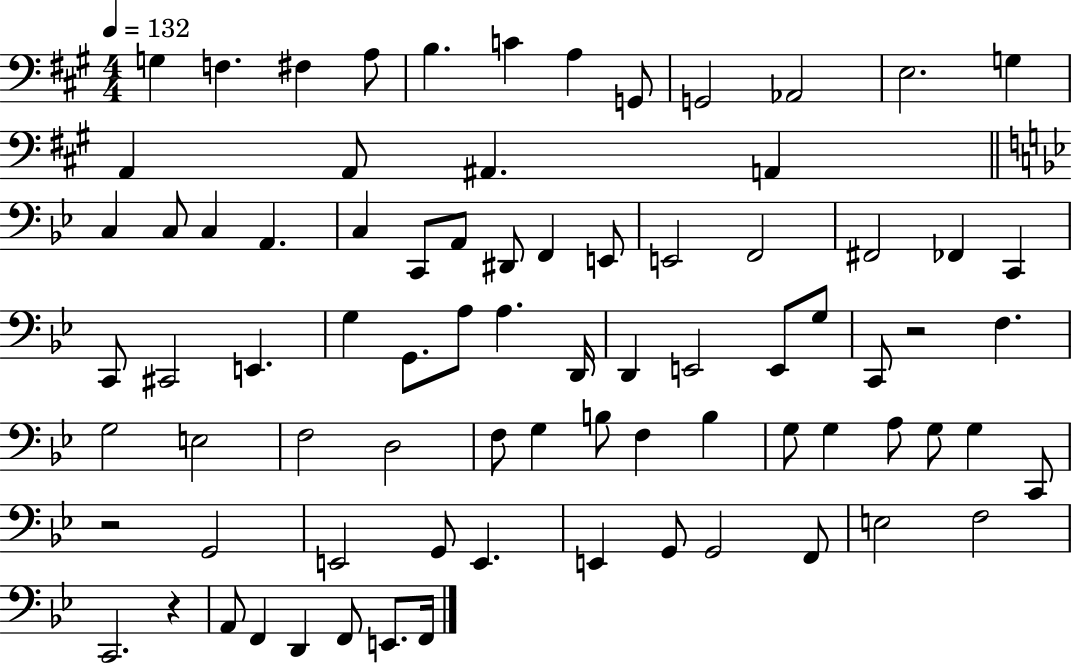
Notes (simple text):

G3/q F3/q. F#3/q A3/e B3/q. C4/q A3/q G2/e G2/h Ab2/h E3/h. G3/q A2/q A2/e A#2/q. A2/q C3/q C3/e C3/q A2/q. C3/q C2/e A2/e D#2/e F2/q E2/e E2/h F2/h F#2/h Fb2/q C2/q C2/e C#2/h E2/q. G3/q G2/e. A3/e A3/q. D2/s D2/q E2/h E2/e G3/e C2/e R/h F3/q. G3/h E3/h F3/h D3/h F3/e G3/q B3/e F3/q B3/q G3/e G3/q A3/e G3/e G3/q C2/e R/h G2/h E2/h G2/e E2/q. E2/q G2/e G2/h F2/e E3/h F3/h C2/h. R/q A2/e F2/q D2/q F2/e E2/e. F2/s